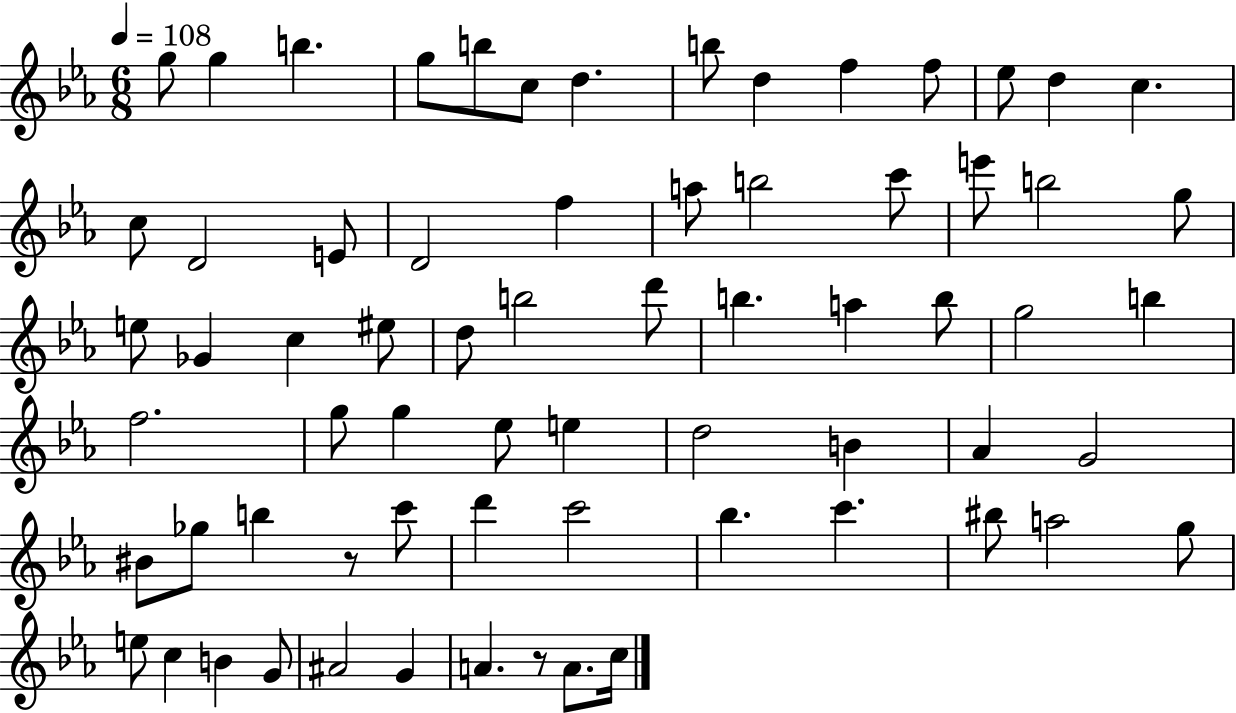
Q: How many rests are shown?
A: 2